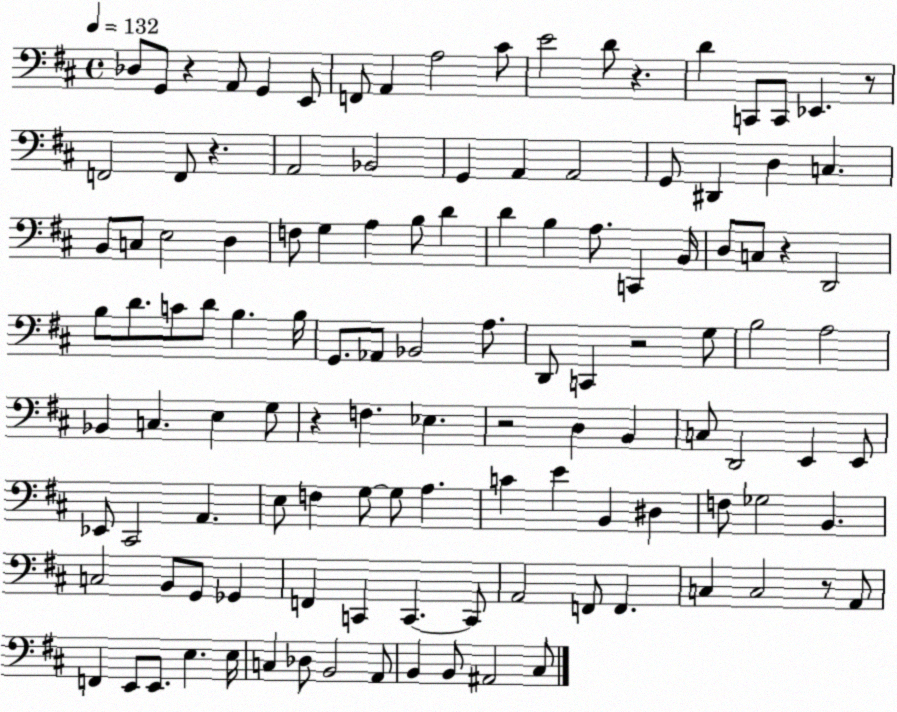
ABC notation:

X:1
T:
M:C
L:1/8
Q:1/4=132
K:D clef=bass
_D, G,, z2 A,, G,,2 E,, | =F,, A,,2 A,4 C | E4 D z3 | D2 =C,, =C,, _E,,3 z |
=F,,4 =F,, z3 | A,,4 _B,,4 | G,,2 A,,2 A,,4 | G,, ^D,,2 =D,2 =C,3 |
B,, =C, E,4 D,2 | =F, G,2 A,2 B, D2 | D2 B,2 A,3/2 =C,,2 B,,/2 | D, =C, z2 D,,4 |
B, D3/2 =C D B,3 B,/2 | G,,3/2 _A,, _B,,4 =A,3/2 | D,, =C,,2 z4 G, | B,4 A,4 |
_B,,2 =C,3 E,2 G, | z2 =F,3 _E,3 | z4 D,2 B,,2 | =C, D,,4 E,,2 E,, |
_E,, C,,4 A,,3 | E, =F,2 G,- G, A,3 | =C2 E2 B,,2 ^D,2 | =F, _G,4 B,,3 |
=C,4 B,, G,, _G,,2 | =F,,2 =C,,2 =C,,3- =C,, | A,,4 =F,, =F,,3 | =C,2 =C,4 z A,, |
=F,,2 E,, E,,3/2 E,3 E,/2 | =C,2 _D, B,,4 A,, | B,,2 B,, ^A,,4 C, |]